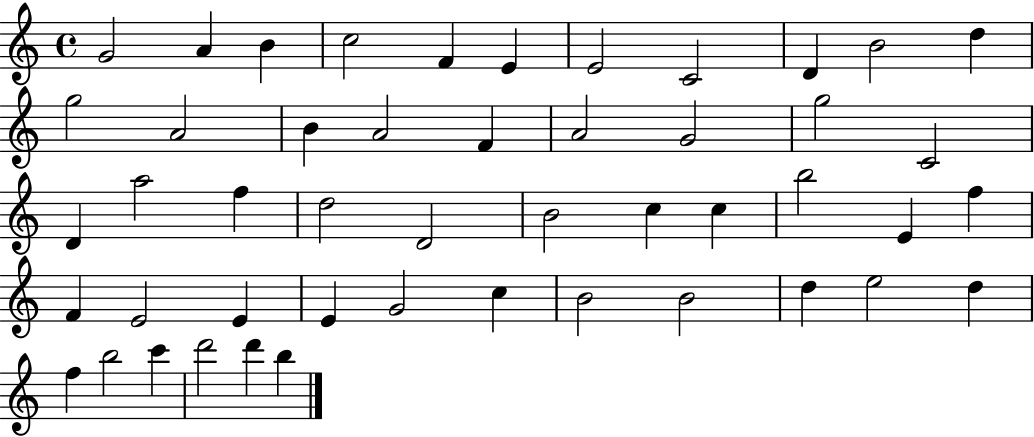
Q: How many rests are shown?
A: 0